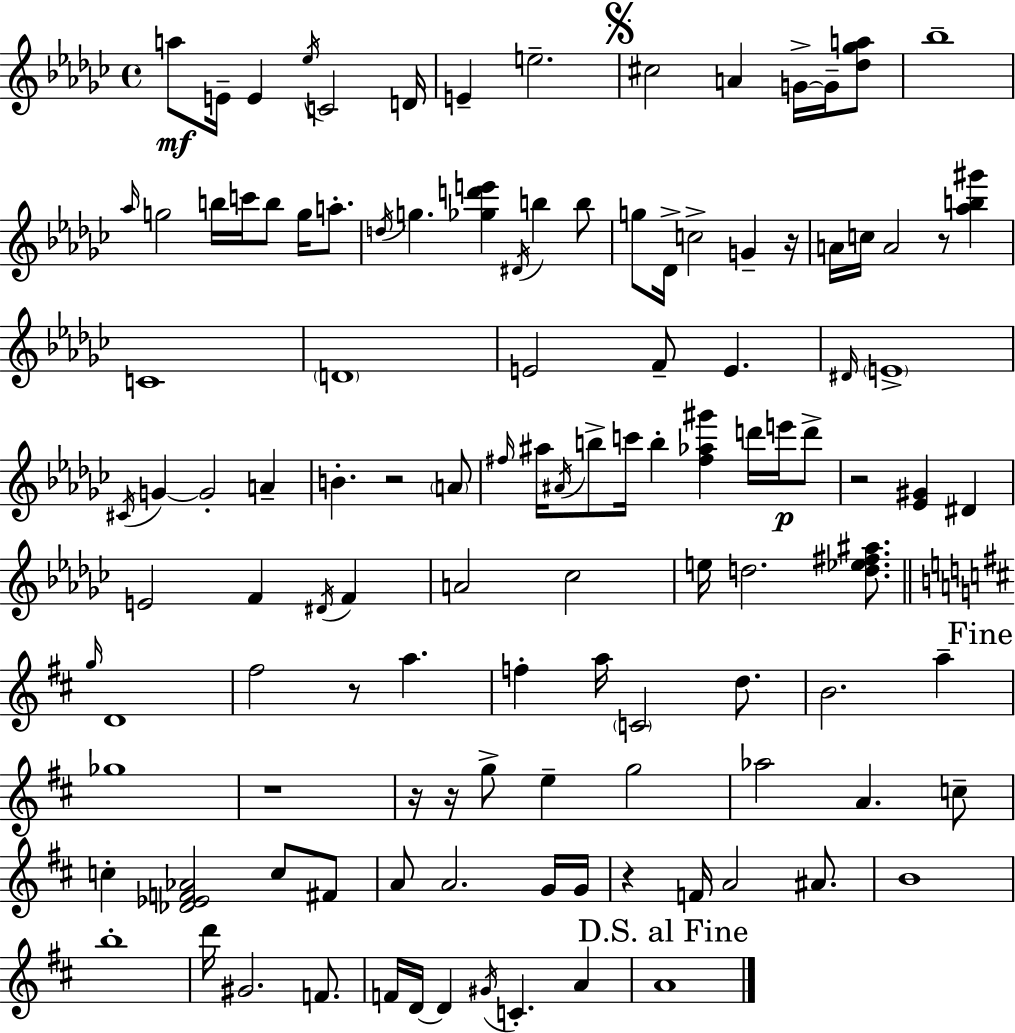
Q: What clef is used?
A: treble